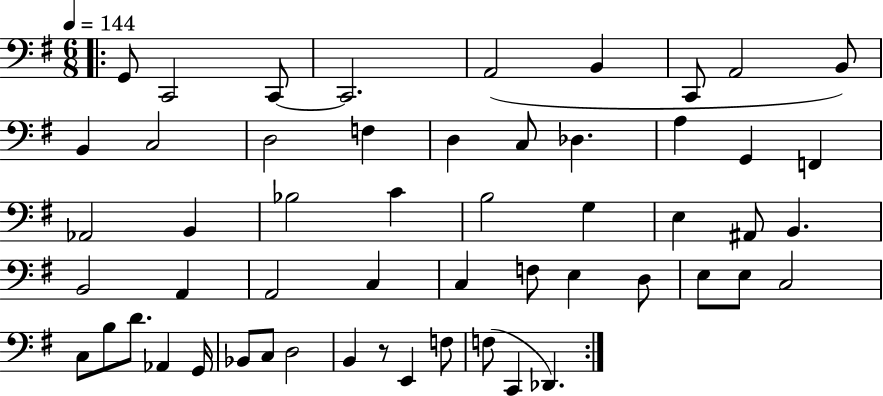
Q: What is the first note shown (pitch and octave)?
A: G2